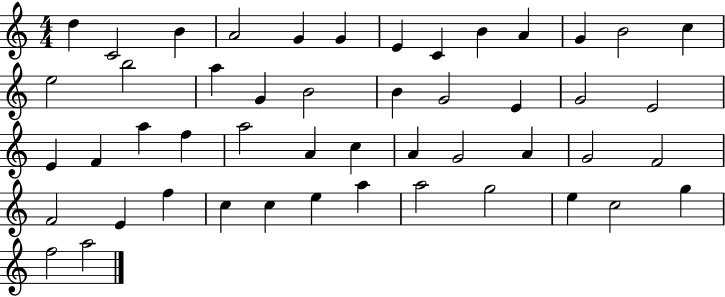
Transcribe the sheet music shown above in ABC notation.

X:1
T:
M:4/4
L:1/8
K:C
d2 C4 B2 | A4 G2 G2 | E2 C2 B2 A2 | G2 B4 c2 |
e4 b4 | a2 G2 B4 | B2 G4 E2 | G4 E4 |
E2 F2 a2 f2 | a4 A2 c2 | A2 G4 A2 | G4 F4 |
F4 E2 f2 | c2 c2 e2 a2 | a4 g4 | e2 c4 g2 |
f4 a4 |]